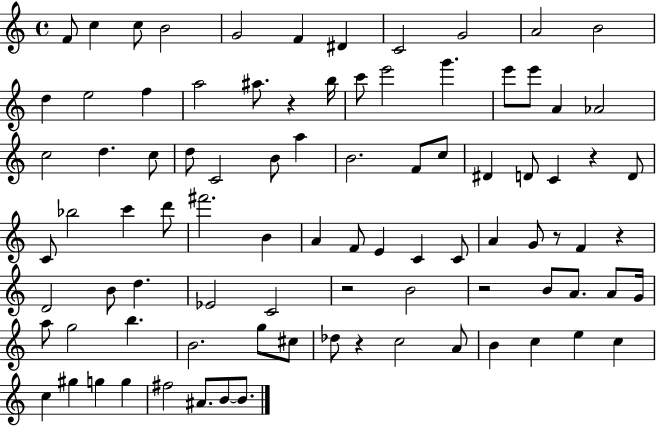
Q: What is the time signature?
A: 4/4